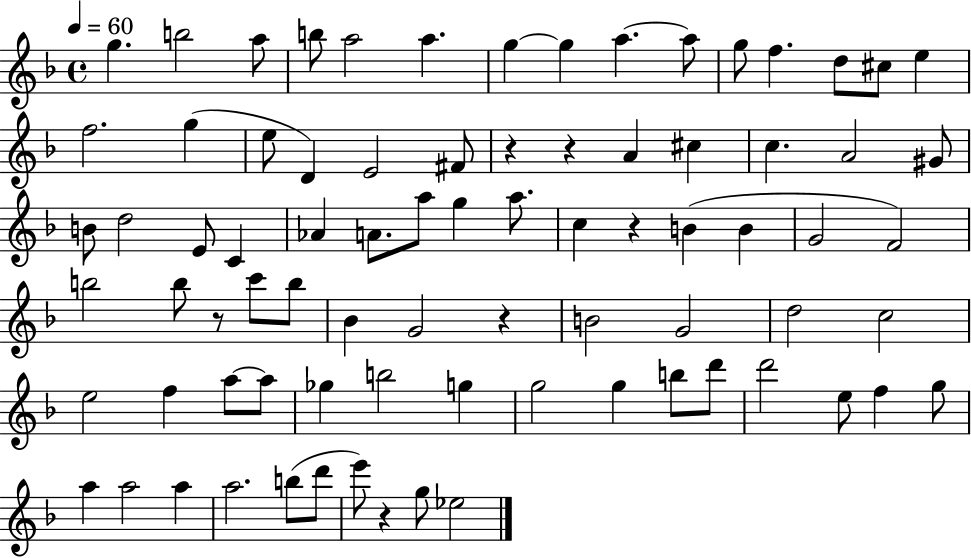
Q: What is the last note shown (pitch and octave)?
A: Eb5